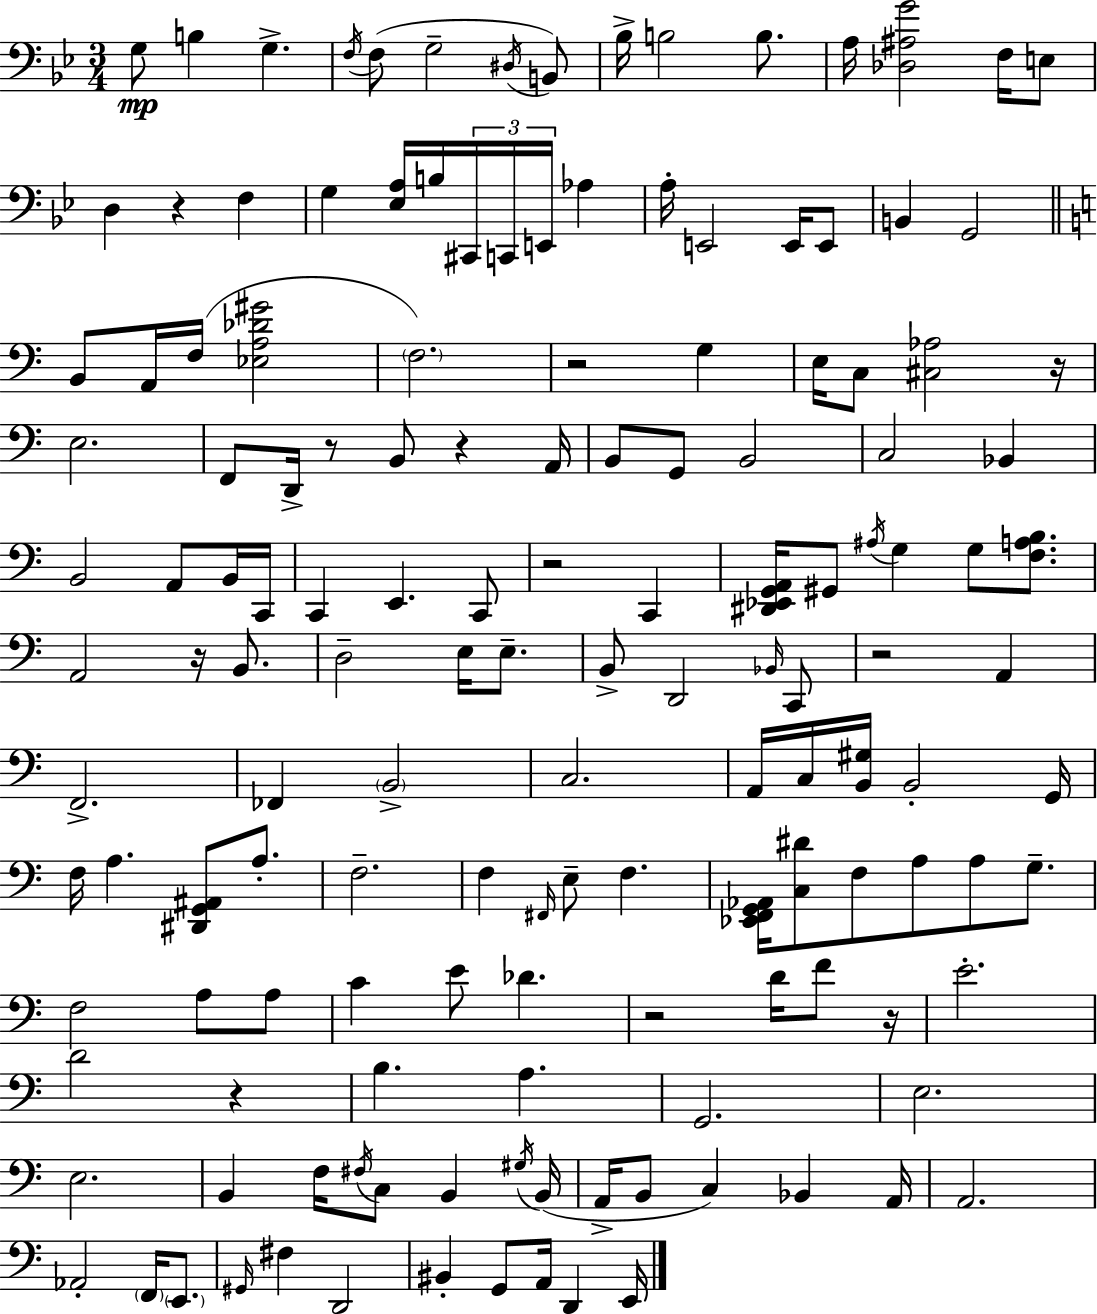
{
  \clef bass
  \numericTimeSignature
  \time 3/4
  \key bes \major
  g8\mp b4 g4.-> | \acciaccatura { f16 } f8( g2-- \acciaccatura { dis16 } b,8) | bes16-> b2 b8. | a16 <des ais g'>2 f16 e8 | \break d4 r4 f4 | g4 <ees a>16 b16 \tuplet 3/2 { cis,16 c,16 e,16 } aes4 | a16-. e,2 e,16 e,8 | b,4 g,2 | \break \bar "||" \break \key c \major b,8 a,16 f16( <ees a des' gis'>2 | \parenthesize f2.) | r2 g4 | e16 c8 <cis aes>2 r16 | \break e2. | f,8 d,16-> r8 b,8 r4 a,16 | b,8 g,8 b,2 | c2 bes,4 | \break b,2 a,8 b,16 c,16 | c,4 e,4. c,8 | r2 c,4 | <dis, ees, g, a,>16 gis,8 \acciaccatura { ais16 } g4 g8 <f a b>8. | \break a,2 r16 b,8. | d2-- e16 e8.-- | b,8-> d,2 \grace { bes,16 } c,8 | r2 a,4 | \break f,2.-> | fes,4 \parenthesize b,2-> | c2. | a,16 c16 <b, gis>16 b,2-. g,16 | \break f16 a4. <dis, g, ais,>8 a8.-. | f2.-- | f4 \grace { fis,16 } e8-- f4. | <ees, f, g, aes,>16 <c dis'>8 f8 a8 a8 g8.-- | \break f2 a8 a8 | c'4 e'8 des'4. | r2 d'16 f'8 r16 | e'2.-. | \break d'2 r4 | b4. a4. | g,2. | e2. | \break e2. | b,4 f16 \acciaccatura { fis16 } c8 b,4 \acciaccatura { gis16 }( b,16 | a,16-> b,8 c4) bes,4 a,16 | a,2. | \break aes,2-. \parenthesize f,16 \parenthesize e,8. | \grace { gis,16 } fis4 d,2 | bis,4-. g,8 a,16 d,4 e,16 | \bar "|."
}